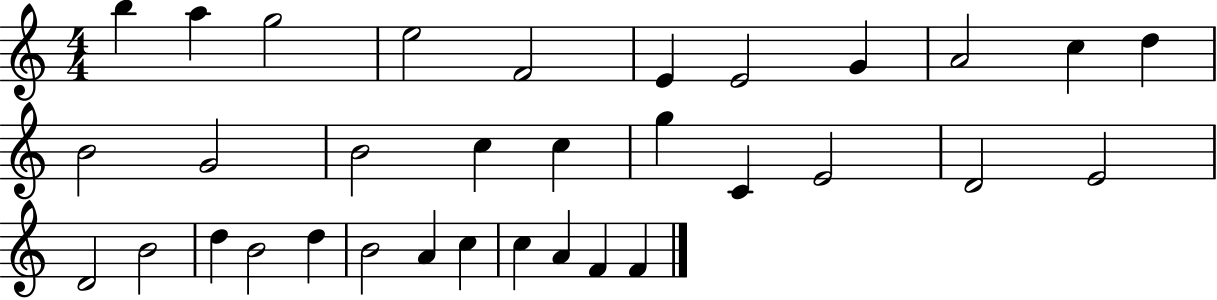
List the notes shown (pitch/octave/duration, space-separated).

B5/q A5/q G5/h E5/h F4/h E4/q E4/h G4/q A4/h C5/q D5/q B4/h G4/h B4/h C5/q C5/q G5/q C4/q E4/h D4/h E4/h D4/h B4/h D5/q B4/h D5/q B4/h A4/q C5/q C5/q A4/q F4/q F4/q